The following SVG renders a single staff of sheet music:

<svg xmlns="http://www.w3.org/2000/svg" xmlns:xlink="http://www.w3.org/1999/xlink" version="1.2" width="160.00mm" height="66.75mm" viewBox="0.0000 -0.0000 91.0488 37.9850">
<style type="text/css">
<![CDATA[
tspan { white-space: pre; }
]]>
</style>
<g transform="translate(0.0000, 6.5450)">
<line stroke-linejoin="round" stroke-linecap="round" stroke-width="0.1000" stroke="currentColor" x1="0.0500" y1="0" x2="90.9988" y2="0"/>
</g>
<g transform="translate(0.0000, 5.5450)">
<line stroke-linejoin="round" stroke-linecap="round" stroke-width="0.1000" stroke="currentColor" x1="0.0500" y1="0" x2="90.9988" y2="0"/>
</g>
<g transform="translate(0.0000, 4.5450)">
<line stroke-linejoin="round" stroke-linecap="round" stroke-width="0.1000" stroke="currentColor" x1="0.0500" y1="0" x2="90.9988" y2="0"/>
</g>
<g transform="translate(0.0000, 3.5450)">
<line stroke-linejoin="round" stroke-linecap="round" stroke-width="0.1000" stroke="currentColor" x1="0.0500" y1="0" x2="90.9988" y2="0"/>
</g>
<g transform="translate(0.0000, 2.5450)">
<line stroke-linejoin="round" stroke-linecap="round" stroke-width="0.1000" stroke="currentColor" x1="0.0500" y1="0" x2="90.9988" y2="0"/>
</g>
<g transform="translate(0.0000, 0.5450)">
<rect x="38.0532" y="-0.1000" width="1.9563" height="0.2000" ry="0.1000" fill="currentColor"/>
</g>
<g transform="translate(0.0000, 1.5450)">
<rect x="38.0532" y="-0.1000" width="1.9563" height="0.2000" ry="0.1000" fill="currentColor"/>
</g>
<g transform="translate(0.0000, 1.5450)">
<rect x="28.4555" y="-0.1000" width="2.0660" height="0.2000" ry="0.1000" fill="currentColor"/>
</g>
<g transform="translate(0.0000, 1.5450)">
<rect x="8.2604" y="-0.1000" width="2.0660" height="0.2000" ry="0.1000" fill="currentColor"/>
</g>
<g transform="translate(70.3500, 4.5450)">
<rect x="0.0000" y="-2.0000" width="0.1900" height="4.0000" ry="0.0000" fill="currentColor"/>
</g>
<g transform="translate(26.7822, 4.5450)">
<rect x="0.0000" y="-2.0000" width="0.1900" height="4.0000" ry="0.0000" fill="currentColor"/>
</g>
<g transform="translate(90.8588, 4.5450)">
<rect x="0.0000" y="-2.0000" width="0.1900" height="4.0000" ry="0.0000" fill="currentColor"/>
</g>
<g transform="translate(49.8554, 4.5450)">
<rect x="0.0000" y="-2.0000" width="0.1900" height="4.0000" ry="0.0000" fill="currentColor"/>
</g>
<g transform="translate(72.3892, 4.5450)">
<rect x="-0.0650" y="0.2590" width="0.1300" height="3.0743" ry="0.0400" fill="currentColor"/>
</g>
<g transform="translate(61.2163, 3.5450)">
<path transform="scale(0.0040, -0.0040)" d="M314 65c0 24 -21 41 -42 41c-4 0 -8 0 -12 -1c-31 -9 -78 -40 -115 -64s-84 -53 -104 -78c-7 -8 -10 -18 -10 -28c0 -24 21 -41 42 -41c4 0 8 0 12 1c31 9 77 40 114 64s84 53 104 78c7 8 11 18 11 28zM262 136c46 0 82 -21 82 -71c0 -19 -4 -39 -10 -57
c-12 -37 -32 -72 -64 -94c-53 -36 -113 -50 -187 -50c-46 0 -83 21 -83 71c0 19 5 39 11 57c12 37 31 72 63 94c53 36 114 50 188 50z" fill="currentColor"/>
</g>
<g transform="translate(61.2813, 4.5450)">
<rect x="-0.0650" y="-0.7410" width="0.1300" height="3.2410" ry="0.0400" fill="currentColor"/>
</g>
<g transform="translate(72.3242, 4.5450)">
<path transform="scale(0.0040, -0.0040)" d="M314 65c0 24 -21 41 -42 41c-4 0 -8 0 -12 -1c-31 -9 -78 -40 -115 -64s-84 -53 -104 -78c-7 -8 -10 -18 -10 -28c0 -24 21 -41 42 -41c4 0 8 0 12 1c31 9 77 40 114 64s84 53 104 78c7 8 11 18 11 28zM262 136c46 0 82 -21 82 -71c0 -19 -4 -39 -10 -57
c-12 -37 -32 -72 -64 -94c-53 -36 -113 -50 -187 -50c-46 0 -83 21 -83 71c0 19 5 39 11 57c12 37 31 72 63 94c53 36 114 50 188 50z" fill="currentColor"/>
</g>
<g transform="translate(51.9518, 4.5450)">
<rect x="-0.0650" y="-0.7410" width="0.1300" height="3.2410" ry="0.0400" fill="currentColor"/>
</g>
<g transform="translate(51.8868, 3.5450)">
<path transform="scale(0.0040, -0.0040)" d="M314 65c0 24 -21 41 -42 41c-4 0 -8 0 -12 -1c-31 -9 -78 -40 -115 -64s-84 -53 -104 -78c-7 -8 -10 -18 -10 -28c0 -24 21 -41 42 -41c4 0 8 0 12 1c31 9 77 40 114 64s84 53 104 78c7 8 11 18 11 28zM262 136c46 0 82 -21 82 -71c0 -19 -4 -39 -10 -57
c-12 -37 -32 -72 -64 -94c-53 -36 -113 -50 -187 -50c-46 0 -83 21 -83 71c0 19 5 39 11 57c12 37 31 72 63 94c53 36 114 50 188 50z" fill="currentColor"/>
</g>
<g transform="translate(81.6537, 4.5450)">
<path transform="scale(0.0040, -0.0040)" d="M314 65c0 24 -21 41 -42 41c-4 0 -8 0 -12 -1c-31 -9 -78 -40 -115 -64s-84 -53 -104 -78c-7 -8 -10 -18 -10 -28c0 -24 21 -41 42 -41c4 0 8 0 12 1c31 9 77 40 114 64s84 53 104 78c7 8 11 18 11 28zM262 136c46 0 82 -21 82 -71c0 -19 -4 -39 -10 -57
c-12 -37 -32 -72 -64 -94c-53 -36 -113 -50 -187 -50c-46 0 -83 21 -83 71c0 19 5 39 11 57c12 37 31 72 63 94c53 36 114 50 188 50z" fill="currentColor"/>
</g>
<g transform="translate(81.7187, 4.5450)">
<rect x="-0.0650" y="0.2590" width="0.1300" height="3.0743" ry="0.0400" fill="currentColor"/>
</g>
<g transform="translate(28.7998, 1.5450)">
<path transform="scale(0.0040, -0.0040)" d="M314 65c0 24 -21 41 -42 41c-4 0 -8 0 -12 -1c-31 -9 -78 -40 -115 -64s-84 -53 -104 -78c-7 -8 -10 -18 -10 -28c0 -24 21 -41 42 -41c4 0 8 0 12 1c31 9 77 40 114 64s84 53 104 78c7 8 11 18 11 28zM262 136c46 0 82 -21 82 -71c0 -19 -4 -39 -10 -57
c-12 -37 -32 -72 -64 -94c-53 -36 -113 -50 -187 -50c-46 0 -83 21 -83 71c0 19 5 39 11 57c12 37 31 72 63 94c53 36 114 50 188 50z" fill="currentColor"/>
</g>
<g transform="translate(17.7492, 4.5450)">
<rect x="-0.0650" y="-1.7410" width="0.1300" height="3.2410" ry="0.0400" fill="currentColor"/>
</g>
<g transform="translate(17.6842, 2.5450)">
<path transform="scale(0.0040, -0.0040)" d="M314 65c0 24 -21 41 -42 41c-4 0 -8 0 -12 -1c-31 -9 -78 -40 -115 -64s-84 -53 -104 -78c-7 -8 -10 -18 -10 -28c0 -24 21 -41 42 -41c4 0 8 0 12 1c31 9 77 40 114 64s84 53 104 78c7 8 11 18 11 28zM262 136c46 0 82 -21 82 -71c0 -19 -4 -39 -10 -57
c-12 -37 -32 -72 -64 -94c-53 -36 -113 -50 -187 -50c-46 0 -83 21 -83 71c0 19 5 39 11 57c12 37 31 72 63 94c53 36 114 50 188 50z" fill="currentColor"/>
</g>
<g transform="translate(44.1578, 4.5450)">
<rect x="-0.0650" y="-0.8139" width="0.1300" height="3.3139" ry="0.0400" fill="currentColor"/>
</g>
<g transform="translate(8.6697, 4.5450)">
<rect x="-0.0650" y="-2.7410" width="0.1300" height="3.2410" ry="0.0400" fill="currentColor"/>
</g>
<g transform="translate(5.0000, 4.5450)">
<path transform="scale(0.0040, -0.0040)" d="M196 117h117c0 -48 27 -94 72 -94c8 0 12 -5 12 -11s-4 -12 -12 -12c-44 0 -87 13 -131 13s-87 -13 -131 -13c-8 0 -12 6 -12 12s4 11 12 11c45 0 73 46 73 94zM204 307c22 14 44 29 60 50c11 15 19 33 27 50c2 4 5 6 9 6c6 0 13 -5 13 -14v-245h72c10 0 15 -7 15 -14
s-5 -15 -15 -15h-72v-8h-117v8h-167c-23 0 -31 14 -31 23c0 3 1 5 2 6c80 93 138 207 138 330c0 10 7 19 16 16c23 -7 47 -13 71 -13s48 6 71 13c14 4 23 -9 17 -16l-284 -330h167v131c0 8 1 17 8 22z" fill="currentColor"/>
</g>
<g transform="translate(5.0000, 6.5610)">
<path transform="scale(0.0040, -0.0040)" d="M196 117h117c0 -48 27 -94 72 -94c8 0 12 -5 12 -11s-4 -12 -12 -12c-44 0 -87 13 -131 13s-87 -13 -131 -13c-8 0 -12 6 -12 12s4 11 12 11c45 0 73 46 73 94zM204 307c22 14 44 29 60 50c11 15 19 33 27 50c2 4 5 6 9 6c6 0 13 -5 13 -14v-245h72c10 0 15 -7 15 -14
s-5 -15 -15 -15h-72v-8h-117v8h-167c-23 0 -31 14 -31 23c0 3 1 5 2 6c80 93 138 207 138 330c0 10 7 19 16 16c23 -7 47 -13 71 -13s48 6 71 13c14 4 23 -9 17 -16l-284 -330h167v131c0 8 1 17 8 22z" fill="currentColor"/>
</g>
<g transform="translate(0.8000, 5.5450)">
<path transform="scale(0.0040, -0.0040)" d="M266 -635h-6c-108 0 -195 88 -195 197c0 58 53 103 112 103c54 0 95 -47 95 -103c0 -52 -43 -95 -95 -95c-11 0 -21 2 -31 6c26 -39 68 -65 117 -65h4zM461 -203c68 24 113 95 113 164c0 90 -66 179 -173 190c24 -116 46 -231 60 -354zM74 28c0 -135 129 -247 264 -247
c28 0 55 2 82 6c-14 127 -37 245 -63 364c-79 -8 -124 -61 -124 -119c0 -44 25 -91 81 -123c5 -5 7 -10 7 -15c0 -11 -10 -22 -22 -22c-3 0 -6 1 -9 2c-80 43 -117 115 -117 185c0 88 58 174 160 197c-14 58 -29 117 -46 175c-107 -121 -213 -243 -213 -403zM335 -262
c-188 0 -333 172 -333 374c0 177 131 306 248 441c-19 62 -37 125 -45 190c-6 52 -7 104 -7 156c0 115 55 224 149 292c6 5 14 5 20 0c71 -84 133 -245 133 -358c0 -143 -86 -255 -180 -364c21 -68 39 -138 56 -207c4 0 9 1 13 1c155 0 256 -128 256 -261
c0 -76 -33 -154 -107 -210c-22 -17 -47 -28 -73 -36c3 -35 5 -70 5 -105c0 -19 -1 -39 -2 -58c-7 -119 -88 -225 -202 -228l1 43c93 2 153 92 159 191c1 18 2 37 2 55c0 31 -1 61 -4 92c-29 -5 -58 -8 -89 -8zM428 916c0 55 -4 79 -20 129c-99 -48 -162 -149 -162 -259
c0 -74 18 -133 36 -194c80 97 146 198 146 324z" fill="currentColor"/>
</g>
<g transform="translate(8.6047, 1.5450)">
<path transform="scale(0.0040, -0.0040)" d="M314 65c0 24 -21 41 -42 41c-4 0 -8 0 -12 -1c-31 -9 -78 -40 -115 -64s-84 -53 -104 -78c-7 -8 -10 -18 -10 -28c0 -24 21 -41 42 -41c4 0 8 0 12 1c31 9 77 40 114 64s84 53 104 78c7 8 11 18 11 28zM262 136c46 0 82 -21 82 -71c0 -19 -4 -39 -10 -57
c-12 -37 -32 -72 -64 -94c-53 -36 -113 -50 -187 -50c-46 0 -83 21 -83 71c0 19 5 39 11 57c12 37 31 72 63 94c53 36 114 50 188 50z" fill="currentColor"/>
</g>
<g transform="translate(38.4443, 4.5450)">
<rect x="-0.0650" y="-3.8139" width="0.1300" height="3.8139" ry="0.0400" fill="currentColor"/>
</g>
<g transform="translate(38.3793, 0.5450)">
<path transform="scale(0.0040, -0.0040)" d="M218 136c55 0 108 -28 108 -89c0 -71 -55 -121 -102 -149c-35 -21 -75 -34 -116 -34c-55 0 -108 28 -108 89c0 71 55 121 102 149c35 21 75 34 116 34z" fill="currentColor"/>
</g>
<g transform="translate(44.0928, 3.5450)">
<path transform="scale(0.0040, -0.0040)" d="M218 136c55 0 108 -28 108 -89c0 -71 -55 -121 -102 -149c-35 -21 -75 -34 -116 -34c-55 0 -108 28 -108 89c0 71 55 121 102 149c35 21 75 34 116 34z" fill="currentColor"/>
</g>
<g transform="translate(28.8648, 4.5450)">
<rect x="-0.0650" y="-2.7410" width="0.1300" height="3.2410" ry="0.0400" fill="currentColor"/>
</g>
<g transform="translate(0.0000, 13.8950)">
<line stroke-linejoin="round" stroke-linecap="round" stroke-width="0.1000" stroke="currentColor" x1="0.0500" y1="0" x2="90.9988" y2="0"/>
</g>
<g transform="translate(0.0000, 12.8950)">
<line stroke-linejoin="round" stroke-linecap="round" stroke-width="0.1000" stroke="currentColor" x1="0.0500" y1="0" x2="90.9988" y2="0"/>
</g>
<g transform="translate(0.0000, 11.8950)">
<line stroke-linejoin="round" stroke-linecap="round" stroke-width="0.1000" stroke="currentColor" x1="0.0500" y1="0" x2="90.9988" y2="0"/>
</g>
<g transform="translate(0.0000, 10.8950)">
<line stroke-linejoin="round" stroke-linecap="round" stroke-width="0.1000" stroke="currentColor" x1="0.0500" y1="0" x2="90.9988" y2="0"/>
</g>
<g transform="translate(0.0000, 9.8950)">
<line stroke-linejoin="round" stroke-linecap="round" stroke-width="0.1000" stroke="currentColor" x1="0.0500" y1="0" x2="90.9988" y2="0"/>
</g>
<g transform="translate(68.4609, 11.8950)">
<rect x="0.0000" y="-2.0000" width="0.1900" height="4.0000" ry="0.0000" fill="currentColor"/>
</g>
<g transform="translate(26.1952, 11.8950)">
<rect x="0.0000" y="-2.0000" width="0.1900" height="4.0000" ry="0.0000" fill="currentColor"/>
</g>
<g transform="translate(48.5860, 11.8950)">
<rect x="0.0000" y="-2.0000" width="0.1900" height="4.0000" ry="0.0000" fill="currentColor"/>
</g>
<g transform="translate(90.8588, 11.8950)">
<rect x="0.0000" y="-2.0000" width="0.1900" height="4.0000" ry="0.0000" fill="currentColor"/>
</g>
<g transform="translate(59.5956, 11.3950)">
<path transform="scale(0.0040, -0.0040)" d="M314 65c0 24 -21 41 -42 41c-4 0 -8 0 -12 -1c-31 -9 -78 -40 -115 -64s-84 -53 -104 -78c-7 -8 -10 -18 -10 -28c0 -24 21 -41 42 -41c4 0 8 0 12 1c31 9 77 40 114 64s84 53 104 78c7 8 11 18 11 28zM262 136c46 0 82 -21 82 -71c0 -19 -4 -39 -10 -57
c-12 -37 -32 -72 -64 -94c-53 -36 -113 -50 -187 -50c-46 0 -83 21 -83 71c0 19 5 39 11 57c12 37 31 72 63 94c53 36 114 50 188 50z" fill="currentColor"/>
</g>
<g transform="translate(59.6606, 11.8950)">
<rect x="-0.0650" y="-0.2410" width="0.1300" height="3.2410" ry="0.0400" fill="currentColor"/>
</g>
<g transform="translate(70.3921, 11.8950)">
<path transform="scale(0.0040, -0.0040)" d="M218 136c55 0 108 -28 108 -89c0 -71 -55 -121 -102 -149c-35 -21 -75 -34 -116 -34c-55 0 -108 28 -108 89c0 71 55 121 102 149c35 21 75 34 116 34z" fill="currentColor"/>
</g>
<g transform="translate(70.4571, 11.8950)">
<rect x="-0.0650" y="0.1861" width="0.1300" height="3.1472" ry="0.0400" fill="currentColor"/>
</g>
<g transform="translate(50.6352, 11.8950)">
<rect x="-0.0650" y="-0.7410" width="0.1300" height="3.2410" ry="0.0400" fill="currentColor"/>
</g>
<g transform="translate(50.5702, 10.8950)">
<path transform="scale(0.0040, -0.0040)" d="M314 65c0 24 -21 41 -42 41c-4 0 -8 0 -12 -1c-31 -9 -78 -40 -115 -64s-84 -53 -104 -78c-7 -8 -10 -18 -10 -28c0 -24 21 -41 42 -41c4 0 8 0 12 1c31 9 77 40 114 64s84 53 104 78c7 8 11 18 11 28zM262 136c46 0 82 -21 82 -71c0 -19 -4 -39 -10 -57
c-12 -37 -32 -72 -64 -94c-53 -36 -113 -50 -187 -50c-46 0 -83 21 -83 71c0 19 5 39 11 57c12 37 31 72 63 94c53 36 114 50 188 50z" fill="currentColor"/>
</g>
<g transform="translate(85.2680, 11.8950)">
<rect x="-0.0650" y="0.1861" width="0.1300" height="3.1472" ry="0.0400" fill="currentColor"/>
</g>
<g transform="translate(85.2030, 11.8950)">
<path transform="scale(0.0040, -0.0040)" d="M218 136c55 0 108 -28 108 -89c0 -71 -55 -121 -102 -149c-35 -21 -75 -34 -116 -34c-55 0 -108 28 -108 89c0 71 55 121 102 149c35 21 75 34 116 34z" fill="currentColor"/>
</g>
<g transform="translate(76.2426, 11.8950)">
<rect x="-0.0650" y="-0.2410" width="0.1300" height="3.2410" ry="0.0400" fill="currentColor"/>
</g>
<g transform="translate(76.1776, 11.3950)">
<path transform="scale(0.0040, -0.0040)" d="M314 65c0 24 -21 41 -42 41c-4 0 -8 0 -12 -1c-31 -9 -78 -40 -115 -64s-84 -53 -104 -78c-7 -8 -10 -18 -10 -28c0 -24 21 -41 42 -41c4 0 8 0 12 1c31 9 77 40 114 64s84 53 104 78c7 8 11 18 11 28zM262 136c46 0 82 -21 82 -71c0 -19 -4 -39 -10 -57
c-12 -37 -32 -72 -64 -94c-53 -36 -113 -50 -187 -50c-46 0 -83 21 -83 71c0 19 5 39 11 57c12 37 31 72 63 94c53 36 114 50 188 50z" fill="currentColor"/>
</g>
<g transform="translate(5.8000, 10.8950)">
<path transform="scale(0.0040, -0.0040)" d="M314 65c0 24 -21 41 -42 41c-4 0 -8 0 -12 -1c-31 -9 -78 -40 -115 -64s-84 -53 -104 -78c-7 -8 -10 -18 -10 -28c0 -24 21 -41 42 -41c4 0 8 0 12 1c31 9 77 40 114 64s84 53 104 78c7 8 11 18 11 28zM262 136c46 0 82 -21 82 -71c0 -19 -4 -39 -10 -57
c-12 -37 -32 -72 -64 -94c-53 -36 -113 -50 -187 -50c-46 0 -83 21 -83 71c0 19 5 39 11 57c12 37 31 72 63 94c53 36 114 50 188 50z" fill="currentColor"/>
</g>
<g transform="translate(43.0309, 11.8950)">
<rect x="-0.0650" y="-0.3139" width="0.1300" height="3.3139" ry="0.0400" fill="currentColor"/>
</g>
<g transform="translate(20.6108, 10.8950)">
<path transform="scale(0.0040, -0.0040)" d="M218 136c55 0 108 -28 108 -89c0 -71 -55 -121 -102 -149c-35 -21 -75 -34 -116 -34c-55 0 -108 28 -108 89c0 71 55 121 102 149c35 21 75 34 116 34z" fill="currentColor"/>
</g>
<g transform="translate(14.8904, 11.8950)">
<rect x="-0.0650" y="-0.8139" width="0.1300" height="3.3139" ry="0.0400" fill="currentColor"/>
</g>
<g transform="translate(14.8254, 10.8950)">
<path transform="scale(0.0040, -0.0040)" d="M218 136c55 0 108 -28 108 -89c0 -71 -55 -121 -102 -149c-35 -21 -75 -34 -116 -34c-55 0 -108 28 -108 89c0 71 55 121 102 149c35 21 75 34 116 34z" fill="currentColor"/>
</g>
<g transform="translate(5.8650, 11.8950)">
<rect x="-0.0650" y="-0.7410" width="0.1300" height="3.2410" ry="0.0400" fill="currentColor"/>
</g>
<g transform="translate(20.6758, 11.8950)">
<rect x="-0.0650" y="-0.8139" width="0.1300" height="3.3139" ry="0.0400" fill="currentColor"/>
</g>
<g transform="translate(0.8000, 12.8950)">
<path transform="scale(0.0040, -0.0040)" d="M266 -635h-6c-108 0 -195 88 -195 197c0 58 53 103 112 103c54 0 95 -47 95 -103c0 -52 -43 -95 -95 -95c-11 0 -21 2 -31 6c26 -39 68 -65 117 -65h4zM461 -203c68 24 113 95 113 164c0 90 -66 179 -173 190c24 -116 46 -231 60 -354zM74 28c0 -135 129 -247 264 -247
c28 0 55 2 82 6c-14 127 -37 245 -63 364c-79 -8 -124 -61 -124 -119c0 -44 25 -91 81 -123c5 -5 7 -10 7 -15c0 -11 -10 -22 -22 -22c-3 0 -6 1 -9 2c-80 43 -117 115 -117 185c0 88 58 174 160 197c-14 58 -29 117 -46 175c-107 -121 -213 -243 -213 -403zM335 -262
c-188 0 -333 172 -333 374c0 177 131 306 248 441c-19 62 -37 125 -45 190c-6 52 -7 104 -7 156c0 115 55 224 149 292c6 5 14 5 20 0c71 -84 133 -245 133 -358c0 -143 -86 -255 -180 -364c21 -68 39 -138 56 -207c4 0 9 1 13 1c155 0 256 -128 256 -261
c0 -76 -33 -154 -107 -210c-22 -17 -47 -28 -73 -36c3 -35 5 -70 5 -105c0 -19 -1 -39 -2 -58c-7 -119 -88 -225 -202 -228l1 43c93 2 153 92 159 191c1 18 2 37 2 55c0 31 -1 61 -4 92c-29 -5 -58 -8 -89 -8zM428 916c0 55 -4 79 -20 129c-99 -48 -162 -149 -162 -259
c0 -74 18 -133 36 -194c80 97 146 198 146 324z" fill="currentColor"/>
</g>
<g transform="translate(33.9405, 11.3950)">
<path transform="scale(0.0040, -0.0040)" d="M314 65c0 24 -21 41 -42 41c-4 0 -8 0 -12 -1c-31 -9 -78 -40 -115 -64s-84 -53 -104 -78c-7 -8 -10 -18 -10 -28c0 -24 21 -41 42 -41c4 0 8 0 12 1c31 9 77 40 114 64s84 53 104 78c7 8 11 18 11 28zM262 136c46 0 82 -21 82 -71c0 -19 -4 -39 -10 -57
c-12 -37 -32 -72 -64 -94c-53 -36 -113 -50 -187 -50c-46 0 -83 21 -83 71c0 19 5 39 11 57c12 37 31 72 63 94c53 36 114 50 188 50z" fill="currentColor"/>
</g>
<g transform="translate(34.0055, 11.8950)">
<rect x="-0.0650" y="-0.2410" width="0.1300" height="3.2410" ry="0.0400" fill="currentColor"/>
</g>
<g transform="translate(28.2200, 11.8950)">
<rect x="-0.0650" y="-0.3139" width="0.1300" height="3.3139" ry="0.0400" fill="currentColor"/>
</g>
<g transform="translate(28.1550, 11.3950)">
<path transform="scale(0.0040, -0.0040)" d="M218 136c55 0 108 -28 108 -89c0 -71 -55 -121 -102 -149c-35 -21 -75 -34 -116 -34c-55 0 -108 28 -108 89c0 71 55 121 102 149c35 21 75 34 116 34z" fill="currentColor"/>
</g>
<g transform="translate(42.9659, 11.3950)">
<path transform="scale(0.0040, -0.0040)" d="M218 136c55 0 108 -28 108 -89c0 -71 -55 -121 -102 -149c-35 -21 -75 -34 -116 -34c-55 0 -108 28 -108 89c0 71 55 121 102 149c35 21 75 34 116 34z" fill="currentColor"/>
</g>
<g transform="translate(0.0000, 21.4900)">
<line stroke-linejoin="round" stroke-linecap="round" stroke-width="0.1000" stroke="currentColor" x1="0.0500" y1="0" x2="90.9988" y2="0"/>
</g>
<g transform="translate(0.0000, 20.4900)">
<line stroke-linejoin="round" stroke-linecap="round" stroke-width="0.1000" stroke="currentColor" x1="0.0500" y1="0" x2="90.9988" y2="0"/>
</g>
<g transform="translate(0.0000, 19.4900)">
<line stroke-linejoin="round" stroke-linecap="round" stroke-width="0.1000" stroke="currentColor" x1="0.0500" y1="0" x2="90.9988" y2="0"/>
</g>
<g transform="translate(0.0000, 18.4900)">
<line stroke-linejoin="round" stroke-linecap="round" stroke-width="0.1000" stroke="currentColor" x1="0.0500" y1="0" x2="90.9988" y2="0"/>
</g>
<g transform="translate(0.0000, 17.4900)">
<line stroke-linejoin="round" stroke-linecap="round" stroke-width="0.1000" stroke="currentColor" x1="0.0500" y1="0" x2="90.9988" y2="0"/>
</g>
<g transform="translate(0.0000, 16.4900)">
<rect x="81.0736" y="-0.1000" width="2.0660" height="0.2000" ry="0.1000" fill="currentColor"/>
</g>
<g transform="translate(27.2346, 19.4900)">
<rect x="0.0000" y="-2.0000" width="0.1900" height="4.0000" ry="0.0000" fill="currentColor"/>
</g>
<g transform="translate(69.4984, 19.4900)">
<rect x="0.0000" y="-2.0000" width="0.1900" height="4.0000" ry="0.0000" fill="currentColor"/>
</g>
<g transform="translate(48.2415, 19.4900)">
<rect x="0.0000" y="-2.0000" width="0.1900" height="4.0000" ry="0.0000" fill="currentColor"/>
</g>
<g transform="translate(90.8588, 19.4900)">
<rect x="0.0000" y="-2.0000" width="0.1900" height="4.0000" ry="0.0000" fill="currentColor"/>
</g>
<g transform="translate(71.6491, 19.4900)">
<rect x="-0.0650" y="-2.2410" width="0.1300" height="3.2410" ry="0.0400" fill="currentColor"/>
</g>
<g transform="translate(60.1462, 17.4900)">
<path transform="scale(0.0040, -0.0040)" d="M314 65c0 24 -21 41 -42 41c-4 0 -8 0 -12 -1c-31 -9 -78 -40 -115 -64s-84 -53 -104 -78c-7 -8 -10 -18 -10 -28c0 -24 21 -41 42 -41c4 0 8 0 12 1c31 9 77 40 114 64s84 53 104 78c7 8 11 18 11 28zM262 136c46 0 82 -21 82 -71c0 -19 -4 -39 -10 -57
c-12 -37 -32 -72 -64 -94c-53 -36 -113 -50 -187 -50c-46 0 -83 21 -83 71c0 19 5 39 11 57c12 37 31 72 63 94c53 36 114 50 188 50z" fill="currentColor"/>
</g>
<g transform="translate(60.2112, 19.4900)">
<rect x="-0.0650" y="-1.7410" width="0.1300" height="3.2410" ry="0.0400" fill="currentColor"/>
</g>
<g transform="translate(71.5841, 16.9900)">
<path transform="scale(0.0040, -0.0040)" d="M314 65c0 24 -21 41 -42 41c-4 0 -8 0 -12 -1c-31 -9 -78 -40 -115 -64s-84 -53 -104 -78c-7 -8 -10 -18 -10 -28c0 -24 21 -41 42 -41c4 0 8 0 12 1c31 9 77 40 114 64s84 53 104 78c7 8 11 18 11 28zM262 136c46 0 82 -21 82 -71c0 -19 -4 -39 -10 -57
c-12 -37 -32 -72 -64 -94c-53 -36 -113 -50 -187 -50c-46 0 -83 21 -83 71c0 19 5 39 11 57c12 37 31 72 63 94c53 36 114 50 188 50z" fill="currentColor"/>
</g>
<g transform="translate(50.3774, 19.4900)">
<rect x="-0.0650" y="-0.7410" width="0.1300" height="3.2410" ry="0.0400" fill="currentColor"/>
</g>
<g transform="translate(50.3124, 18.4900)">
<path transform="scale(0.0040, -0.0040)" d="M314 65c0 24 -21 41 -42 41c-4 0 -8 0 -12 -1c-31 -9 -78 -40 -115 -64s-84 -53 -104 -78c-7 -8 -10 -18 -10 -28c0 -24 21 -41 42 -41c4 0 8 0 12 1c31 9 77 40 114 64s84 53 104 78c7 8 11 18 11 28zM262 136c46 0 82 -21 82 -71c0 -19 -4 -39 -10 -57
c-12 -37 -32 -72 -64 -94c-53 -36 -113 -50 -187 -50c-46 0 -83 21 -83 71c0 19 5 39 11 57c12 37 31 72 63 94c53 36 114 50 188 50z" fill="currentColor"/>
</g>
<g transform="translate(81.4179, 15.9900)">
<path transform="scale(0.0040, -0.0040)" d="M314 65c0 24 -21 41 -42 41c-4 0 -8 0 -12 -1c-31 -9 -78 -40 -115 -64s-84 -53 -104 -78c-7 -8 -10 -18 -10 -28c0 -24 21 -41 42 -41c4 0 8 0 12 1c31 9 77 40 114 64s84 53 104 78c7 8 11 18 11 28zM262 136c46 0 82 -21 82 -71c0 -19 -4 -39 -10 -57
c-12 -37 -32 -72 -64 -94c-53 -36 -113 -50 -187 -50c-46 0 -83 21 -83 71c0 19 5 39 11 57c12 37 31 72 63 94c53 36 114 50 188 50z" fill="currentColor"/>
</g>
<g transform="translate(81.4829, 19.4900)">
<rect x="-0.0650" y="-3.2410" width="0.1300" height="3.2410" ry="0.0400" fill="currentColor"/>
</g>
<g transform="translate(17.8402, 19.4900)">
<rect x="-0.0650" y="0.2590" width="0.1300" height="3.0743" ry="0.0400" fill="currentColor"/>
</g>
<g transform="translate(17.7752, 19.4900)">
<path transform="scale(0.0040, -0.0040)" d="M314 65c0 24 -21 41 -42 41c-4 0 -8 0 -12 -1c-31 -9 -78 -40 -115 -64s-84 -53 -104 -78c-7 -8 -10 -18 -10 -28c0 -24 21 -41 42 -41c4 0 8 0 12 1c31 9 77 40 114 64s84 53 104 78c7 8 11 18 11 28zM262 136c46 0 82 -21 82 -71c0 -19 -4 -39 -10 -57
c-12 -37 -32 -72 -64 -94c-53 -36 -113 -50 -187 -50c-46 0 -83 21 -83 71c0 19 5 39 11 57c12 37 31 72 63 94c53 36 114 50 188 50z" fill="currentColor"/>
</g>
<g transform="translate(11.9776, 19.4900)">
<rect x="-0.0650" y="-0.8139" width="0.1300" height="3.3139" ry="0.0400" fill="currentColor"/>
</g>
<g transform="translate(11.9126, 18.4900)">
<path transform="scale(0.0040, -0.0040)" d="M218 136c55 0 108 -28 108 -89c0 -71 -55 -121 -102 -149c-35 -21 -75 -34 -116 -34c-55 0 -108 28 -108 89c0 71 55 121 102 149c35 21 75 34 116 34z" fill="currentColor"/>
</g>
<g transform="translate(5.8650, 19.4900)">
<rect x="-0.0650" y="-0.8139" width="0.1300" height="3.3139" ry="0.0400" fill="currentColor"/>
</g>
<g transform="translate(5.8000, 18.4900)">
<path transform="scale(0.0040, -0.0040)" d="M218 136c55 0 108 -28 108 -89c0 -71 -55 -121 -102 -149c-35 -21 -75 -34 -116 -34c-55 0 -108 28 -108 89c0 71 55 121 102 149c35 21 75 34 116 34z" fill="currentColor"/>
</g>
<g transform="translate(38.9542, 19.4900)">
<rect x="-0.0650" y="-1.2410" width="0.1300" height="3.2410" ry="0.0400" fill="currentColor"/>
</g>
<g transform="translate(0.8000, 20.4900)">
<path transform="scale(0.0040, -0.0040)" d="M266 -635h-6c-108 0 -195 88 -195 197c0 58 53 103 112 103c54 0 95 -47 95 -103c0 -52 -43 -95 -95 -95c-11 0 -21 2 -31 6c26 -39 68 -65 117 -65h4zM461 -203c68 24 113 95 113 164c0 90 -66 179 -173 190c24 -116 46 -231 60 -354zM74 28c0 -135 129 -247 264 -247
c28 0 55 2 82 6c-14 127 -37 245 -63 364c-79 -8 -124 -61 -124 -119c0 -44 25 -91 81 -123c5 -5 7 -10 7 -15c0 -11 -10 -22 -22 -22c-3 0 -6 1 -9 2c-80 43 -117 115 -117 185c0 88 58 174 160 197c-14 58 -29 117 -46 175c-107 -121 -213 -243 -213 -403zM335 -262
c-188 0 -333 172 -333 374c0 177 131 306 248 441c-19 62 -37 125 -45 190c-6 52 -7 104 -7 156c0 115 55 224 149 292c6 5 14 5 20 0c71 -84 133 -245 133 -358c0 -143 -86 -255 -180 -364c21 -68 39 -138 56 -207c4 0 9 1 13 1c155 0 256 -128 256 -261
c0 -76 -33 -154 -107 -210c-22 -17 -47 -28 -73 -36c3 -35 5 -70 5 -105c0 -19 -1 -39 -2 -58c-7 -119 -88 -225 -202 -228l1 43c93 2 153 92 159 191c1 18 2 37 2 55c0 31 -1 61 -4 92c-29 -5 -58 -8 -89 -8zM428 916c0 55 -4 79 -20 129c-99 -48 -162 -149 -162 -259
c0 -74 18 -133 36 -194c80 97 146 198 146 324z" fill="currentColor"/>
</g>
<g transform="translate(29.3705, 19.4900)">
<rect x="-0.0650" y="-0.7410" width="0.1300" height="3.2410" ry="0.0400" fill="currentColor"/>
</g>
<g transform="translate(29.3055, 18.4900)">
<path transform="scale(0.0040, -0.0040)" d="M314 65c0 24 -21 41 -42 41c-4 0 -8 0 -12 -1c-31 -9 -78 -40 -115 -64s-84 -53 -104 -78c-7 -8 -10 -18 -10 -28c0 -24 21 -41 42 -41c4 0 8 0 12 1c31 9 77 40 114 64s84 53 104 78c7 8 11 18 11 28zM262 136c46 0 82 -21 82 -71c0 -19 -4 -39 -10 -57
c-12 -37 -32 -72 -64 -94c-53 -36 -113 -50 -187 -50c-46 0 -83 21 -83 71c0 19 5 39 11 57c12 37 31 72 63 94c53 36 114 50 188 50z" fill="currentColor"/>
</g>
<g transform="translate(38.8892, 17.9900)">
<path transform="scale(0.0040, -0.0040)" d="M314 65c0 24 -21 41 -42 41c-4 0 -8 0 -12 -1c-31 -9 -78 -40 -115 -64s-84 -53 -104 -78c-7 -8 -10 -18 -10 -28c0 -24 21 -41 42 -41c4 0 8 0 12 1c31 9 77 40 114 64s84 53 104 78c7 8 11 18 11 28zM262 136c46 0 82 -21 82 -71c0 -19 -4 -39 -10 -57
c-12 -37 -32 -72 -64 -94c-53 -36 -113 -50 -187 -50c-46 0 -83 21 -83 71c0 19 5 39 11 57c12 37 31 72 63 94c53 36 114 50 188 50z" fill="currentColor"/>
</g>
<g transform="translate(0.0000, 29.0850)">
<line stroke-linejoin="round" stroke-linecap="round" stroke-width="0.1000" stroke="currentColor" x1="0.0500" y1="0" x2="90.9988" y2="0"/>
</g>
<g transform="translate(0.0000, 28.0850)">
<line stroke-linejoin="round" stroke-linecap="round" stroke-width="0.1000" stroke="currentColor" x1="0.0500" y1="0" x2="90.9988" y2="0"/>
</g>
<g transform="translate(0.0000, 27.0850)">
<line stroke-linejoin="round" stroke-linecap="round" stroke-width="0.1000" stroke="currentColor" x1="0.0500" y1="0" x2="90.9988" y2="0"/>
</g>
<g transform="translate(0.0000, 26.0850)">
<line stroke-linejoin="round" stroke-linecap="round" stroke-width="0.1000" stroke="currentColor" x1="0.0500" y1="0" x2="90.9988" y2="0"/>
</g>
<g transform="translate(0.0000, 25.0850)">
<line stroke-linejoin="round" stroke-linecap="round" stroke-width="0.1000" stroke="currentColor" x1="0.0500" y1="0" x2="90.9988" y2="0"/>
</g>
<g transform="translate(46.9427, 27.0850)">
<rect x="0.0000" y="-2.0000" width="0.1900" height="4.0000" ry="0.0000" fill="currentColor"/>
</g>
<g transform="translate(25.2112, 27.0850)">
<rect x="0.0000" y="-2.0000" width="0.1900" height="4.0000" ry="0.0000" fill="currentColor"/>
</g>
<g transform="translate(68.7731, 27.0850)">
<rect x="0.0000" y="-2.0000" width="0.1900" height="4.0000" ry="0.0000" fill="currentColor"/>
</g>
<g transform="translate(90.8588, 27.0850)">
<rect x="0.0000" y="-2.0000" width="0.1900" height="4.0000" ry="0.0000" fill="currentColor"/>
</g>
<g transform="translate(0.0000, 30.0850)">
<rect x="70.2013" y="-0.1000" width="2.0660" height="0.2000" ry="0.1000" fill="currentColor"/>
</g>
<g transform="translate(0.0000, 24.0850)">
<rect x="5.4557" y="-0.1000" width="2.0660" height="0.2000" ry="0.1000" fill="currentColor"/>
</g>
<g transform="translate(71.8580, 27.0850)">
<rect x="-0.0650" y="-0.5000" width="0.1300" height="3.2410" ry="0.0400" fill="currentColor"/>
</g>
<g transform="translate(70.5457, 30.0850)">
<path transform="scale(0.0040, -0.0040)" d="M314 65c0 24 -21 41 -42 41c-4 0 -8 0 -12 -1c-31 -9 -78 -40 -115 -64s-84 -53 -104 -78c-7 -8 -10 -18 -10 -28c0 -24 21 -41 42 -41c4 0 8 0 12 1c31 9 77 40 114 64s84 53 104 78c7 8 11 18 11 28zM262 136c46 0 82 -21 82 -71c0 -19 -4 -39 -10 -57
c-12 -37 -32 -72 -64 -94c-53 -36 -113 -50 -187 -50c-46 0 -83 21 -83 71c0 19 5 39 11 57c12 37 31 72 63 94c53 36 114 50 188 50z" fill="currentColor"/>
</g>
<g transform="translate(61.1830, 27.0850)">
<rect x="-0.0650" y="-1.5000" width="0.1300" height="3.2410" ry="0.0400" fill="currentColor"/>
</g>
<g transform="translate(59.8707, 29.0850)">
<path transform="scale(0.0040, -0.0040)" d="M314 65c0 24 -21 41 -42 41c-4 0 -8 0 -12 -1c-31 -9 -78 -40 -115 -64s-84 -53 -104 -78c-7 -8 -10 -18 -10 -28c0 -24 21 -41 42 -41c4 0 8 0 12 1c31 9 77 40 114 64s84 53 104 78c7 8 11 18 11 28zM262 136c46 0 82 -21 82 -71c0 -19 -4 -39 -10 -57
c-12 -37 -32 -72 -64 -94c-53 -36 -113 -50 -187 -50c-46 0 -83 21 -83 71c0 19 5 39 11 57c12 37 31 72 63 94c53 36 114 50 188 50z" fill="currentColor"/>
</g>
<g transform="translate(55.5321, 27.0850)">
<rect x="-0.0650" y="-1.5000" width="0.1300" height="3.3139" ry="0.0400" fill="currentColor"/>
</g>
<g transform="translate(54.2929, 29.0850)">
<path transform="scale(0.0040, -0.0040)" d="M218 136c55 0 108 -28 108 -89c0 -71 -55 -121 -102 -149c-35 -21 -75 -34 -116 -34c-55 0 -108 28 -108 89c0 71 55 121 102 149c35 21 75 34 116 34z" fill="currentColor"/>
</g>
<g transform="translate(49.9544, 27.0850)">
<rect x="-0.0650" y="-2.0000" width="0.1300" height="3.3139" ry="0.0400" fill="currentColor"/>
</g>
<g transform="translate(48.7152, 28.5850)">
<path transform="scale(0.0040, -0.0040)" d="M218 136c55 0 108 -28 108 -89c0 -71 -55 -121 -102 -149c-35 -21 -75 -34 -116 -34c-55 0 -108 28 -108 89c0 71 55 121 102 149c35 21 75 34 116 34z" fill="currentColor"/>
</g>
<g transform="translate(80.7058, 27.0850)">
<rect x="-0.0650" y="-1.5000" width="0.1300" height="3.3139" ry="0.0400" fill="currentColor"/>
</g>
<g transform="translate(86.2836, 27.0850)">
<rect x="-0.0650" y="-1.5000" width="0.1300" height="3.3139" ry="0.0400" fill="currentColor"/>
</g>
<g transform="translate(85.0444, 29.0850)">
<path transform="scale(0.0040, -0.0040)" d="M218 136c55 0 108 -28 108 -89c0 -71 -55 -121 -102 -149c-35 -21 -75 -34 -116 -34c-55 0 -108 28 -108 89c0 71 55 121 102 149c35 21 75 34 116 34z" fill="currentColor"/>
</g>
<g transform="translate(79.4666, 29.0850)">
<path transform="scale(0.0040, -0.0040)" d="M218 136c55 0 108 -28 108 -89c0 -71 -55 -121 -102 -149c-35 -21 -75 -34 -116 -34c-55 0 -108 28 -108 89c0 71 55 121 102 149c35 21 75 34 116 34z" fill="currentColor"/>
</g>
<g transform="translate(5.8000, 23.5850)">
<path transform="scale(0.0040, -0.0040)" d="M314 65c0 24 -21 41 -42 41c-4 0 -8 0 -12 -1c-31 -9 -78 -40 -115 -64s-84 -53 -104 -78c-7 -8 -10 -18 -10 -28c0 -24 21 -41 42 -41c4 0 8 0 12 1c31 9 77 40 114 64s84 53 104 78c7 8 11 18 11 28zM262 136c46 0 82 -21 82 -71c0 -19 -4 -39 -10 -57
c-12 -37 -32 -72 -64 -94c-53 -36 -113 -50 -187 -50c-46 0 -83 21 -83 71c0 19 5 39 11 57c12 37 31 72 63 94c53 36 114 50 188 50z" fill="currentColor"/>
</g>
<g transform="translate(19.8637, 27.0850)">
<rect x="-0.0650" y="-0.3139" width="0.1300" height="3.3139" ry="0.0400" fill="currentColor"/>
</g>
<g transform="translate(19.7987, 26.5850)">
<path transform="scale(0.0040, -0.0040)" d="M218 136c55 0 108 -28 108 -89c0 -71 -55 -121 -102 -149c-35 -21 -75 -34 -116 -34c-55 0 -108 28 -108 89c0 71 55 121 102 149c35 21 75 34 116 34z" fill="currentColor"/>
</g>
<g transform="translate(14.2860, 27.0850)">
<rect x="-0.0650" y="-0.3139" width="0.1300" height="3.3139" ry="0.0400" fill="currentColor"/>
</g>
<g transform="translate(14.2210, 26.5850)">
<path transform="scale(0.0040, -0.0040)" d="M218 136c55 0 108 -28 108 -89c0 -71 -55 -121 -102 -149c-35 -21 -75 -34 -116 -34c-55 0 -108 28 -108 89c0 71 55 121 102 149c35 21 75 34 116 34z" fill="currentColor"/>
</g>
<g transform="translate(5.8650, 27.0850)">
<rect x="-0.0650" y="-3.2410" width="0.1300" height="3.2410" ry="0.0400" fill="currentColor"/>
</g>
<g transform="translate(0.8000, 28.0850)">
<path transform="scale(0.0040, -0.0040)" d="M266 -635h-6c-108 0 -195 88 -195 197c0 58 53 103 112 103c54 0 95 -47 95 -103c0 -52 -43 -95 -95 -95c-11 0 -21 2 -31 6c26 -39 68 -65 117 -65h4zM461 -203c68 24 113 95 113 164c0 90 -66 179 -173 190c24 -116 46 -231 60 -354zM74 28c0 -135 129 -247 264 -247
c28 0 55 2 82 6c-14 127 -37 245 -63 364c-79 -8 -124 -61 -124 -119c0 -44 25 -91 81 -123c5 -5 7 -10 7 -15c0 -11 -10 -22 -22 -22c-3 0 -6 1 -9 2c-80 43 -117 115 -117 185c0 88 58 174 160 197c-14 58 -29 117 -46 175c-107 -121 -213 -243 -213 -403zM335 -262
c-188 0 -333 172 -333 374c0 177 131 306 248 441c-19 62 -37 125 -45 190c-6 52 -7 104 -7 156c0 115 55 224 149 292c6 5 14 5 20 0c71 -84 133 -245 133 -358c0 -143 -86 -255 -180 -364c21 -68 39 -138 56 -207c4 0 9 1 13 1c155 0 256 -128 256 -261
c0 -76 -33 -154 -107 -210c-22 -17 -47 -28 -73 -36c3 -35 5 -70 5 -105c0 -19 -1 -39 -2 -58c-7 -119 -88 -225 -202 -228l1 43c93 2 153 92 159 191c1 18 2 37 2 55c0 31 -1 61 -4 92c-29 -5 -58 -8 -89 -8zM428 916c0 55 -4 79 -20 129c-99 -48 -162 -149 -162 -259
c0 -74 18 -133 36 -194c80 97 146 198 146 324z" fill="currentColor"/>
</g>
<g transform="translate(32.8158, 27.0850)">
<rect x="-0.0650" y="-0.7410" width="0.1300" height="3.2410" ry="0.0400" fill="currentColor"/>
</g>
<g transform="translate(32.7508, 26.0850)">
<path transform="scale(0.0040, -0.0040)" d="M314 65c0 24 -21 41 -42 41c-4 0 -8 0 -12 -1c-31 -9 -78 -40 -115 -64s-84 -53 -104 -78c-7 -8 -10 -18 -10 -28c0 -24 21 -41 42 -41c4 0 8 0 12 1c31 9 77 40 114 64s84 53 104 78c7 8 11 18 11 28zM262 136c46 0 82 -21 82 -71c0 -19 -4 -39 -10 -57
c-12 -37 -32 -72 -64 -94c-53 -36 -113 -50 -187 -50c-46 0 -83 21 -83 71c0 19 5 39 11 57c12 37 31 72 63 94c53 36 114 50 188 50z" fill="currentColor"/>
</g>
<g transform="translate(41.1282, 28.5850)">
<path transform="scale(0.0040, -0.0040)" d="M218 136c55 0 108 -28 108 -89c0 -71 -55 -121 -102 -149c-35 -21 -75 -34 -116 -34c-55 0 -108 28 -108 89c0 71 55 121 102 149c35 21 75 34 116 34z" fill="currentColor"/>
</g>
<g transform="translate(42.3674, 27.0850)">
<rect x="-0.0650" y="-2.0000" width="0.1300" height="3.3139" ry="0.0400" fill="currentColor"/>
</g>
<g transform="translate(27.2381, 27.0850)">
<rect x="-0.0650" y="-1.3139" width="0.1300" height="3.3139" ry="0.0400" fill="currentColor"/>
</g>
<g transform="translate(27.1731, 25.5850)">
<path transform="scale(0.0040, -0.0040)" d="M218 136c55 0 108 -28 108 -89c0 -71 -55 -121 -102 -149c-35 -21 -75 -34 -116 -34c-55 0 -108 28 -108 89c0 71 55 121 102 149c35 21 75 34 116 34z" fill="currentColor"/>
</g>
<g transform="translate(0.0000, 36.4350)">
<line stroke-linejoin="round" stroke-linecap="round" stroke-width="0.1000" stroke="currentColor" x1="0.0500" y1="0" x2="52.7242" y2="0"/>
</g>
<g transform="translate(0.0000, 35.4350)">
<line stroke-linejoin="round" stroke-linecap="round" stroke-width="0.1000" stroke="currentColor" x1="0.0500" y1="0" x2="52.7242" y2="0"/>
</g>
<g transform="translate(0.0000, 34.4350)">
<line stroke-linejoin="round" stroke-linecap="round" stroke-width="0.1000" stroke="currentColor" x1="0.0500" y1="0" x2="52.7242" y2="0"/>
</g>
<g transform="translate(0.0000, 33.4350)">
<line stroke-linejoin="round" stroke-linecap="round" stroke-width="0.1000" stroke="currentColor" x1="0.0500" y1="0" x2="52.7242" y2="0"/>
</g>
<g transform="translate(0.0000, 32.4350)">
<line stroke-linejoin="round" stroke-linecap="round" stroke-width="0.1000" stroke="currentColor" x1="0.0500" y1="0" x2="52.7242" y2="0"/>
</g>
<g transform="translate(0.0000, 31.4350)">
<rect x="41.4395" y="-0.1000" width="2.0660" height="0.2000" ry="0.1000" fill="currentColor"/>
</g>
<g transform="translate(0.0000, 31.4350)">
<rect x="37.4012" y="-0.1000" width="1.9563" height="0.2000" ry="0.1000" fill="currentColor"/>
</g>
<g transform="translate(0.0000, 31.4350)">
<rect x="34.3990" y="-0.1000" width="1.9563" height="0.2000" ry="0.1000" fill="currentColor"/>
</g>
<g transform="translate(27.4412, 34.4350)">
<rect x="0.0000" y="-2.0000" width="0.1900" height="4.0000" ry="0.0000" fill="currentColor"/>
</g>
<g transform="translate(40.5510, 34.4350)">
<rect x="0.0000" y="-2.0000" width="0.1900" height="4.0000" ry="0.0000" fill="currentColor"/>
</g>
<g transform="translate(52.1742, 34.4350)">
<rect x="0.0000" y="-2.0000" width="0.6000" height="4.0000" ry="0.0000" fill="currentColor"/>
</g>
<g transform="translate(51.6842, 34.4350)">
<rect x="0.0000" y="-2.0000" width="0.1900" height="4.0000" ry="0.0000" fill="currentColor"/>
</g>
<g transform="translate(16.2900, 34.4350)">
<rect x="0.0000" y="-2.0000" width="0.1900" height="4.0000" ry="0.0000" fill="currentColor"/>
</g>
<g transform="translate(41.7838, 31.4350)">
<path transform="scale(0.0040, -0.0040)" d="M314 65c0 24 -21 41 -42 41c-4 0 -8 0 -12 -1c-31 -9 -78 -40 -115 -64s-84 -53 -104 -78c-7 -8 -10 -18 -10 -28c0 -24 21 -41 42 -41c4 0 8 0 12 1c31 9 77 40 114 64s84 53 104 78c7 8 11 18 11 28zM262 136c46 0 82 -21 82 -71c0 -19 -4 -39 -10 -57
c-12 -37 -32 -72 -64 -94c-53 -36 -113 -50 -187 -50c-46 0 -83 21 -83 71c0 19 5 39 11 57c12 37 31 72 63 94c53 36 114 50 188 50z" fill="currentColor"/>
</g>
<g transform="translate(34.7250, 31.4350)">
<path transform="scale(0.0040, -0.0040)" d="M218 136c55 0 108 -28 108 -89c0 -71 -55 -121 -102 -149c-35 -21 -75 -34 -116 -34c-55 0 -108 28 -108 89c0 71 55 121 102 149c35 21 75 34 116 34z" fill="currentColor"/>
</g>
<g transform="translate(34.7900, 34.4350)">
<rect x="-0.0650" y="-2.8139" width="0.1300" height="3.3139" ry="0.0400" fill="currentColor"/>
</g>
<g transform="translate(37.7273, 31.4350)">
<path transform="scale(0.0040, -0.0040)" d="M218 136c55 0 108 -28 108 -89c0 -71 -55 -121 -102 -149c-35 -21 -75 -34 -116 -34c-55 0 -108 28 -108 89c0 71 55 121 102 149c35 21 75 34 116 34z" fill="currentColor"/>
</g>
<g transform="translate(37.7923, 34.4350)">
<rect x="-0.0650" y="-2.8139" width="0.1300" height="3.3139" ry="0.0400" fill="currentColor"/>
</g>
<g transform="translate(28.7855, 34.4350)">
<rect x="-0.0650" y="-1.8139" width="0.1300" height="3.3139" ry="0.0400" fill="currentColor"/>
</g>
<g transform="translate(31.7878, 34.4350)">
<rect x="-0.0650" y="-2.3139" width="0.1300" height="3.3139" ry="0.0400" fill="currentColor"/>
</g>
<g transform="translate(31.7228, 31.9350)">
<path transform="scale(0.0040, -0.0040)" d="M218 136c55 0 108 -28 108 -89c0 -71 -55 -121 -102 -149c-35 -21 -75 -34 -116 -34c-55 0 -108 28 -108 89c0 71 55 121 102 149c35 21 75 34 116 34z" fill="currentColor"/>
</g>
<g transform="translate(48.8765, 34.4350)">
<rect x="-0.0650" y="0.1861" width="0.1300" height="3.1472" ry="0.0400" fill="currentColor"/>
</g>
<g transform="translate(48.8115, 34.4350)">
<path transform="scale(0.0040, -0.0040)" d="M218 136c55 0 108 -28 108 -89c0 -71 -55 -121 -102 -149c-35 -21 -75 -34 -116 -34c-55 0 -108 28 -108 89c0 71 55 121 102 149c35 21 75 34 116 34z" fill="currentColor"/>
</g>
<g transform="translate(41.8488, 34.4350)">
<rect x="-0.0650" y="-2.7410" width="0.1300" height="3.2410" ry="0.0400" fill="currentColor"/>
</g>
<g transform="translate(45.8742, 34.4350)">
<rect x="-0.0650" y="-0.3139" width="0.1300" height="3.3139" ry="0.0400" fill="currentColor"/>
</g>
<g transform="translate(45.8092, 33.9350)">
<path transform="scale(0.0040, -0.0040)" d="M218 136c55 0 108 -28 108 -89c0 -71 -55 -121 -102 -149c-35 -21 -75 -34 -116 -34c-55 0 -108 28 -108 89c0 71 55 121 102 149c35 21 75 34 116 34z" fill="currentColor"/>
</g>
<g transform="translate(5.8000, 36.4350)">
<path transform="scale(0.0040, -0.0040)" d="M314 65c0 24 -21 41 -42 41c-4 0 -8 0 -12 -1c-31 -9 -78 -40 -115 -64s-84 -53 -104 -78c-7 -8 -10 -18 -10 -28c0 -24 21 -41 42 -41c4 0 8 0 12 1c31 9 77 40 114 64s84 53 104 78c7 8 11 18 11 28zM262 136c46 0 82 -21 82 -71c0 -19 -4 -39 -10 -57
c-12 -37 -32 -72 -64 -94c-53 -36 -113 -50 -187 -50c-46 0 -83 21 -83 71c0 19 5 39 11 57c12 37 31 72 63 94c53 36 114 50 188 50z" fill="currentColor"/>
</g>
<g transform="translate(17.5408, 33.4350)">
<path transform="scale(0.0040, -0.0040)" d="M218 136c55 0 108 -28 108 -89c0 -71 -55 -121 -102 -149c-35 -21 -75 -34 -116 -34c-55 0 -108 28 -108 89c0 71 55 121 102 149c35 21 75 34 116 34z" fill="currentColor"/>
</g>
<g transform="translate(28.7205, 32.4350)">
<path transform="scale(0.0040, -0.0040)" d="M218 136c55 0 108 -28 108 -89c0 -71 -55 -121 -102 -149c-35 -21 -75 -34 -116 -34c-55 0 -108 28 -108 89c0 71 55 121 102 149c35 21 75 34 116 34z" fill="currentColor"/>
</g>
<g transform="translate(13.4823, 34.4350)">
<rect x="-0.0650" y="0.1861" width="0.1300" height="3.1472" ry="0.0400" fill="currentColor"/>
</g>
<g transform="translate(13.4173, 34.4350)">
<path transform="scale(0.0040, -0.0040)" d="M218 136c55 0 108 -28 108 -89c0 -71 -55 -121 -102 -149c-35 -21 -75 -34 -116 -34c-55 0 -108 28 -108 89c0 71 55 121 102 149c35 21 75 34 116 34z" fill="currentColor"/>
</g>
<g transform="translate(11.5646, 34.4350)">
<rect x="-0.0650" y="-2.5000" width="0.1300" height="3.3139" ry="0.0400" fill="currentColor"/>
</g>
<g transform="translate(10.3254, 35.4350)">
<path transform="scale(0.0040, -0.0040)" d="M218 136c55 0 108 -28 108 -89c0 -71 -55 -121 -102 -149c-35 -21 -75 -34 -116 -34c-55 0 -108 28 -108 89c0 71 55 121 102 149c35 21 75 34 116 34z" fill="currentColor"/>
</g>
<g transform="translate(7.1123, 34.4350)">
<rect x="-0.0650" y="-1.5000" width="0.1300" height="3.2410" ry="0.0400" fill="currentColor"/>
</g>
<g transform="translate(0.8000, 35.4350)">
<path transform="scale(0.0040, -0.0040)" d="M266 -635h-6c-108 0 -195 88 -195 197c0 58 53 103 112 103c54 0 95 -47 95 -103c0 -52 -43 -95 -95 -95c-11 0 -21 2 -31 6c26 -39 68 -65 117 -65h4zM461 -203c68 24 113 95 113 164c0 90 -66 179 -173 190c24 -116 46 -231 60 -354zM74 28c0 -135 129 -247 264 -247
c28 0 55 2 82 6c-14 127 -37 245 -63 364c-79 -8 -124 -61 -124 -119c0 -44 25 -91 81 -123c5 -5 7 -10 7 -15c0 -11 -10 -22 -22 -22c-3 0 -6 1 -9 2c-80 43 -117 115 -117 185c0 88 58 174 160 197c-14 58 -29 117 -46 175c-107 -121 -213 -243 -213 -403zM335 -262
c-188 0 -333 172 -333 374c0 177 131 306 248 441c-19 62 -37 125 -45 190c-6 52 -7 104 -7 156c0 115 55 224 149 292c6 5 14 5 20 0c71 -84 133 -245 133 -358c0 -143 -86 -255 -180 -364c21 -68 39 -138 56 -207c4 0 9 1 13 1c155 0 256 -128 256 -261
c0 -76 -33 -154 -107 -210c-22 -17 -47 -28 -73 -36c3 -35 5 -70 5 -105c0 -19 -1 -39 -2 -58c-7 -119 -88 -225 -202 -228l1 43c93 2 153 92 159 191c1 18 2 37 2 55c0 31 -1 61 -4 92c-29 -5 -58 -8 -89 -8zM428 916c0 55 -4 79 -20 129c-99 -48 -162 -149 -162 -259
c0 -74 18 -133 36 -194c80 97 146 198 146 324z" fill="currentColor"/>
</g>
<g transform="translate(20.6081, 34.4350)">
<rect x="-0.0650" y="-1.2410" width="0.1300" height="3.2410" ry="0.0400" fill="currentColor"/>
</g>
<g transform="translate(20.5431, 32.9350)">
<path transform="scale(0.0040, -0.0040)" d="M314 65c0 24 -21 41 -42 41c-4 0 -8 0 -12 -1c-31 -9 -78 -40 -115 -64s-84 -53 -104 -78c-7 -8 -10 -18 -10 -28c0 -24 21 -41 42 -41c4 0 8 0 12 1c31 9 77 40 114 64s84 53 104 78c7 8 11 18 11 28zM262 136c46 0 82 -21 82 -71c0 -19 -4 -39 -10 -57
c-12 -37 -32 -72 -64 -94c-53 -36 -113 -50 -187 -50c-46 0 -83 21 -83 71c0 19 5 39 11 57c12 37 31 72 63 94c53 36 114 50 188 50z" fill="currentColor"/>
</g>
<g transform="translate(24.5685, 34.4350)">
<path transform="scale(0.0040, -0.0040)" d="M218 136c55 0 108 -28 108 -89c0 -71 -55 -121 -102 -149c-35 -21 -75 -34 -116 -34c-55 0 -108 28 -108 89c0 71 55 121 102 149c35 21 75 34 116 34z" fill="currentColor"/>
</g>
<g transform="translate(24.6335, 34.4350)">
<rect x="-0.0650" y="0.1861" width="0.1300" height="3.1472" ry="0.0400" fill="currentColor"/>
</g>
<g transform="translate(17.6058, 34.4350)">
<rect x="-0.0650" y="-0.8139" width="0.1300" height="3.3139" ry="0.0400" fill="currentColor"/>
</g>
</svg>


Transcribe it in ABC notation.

X:1
T:
M:4/4
L:1/8
K:C
a4 f4 | a4 c'2 d2 | d4 d4 | B4 B4 |
d4 d2 d2 | c2 c4 c2 | d4 c4 | B2 c4 B2 |
d2 d2 B4 | d4 e4 | d4 f4 | g4 b4 |
b4 c2 c2 | e2 d4 F2 | F2 E2 E4 | C4 E2 E2 |
E4 G2 B2 | d2 e4 B2 | f2 g2 a2 a2 | a4 c2 B2 |]